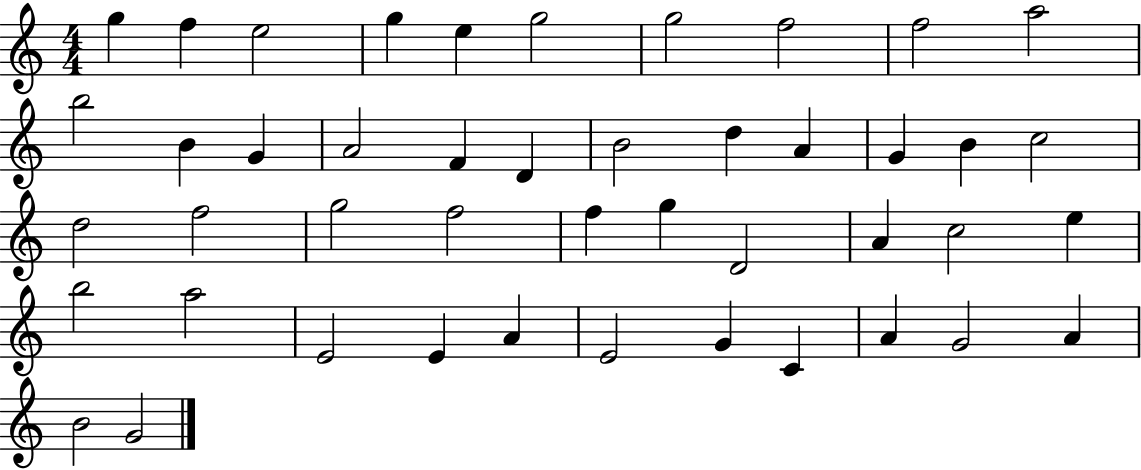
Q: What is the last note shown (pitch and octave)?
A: G4